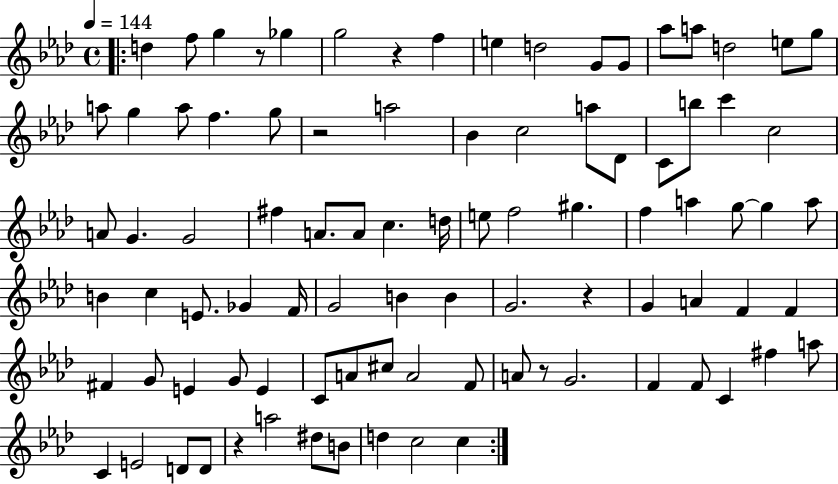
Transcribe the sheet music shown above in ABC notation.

X:1
T:
M:C
L:1/8
Q:1/4=144
K:Ab
|: =d2 f g2 z _g2 | g4 z2 f2 | =e2 =d4 G G | a =a =d4 =e g |
=a g2 =a f3 g | z4 =a4 | B2 c4 =a D | C =b c'2 c4 |
=A G3 G4 | ^f2 =A3/2 =A c3 =d/2 | =e f4 ^g3 | f2 =a2 g- g2 =a |
=B2 c2 =E3/2 _G2 F/2 | G4 =B2 =B2 | G6 z2 | G2 =A2 F2 F2 |
^F2 G =E2 G =E2 | C =A ^c =A4 F | =A z G6 | F2 F C2 ^f2 =a |
C2 =E4 =D =D | z2 =a4 ^d =B | =d2 c4 c2 :|